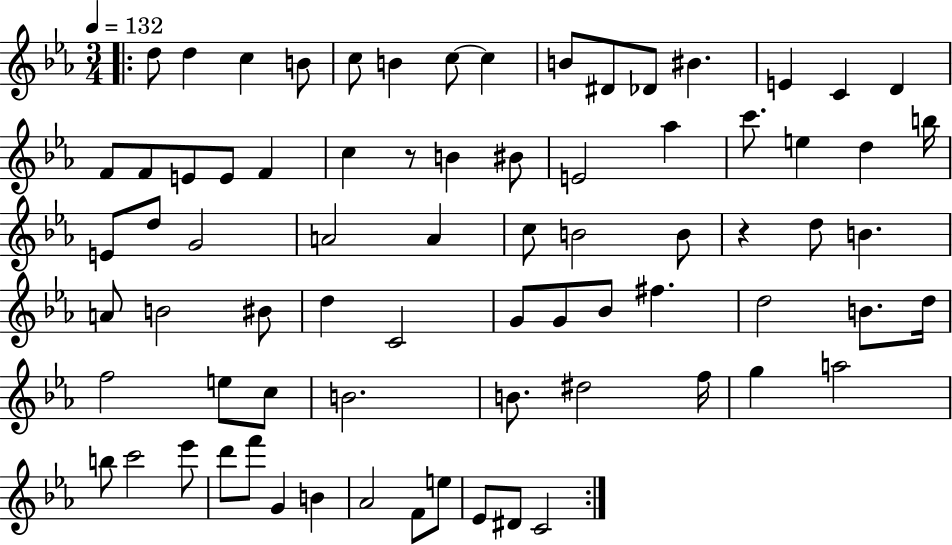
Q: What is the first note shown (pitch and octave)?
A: D5